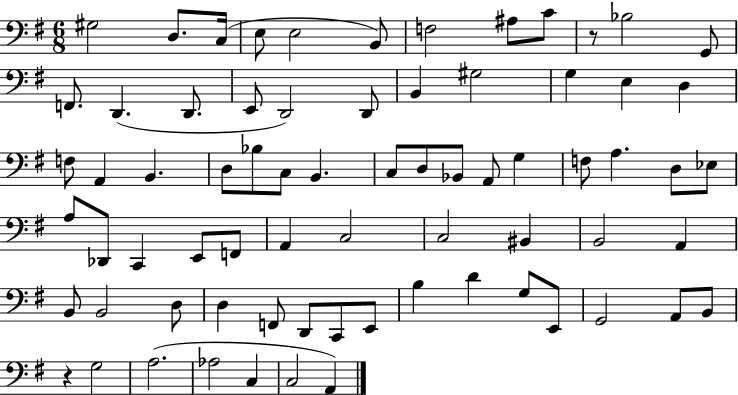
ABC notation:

X:1
T:
M:6/8
L:1/8
K:G clef=bass
^G,4 D,3/2 (C,/2 | E, E,4 B,,) | =F,4 ^A, C | z _B,4 G,, |
=F,,3/2 (D,,3 D,,3/2 | E,, D,,4) D,, | B,,2 ^G,4 | G,2 E,2 D,2 |
=F, A,,2 B,,3 | D, _B, C, =B,,3 | C, D, _B,, A,, G,2 | =F, A,3 D, _E, |
A, _D,, C,,2 E,, =F,, | A,,2 C,4 | C,4 ^B,,2 | B,,4 A,,2 |
B,, B,,4 D, | D,2 =F,, D,, C,, E,, | B,2 D2 G, E,, | G,,4 A,, B,, |
z2 G,4 | (A,6 | _A,4 C,2 | C,4 A,,2) |]